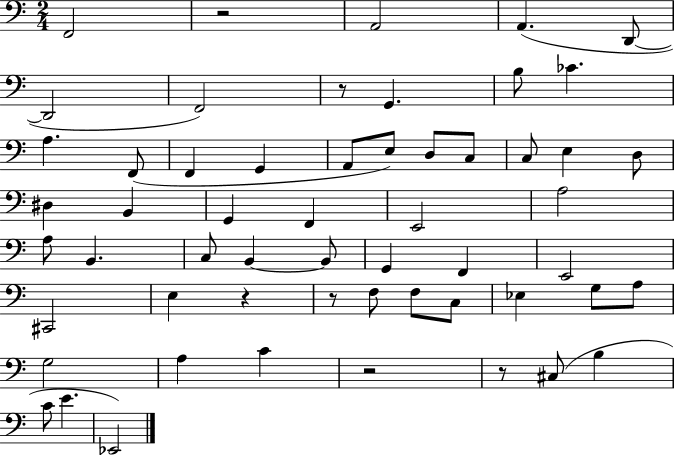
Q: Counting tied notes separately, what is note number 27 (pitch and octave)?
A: A3